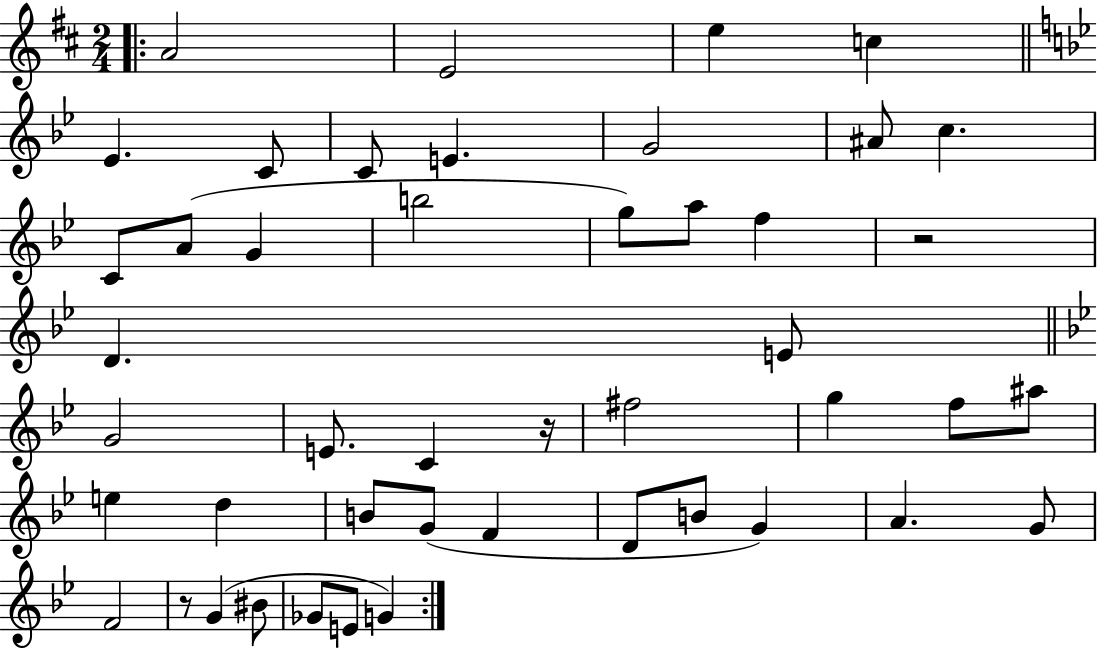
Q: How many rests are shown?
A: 3